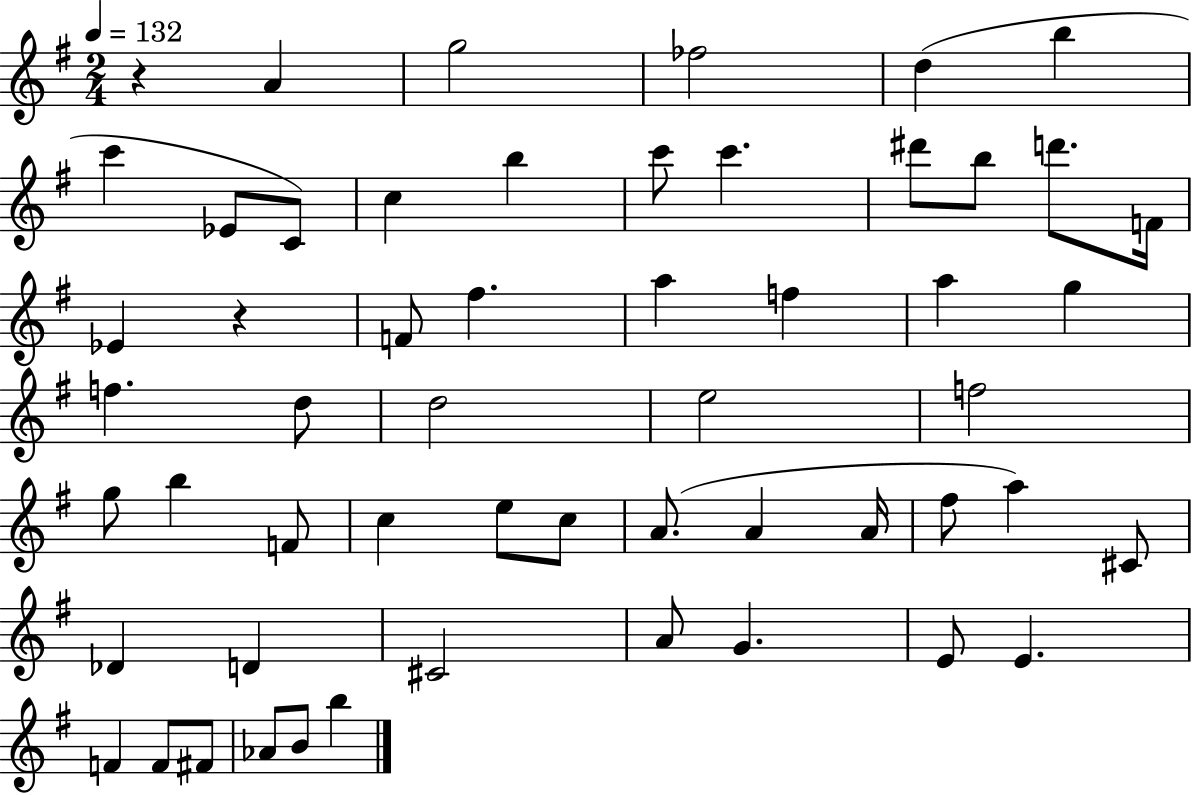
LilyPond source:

{
  \clef treble
  \numericTimeSignature
  \time 2/4
  \key g \major
  \tempo 4 = 132
  r4 a'4 | g''2 | fes''2 | d''4( b''4 | \break c'''4 ees'8 c'8) | c''4 b''4 | c'''8 c'''4. | dis'''8 b''8 d'''8. f'16 | \break ees'4 r4 | f'8 fis''4. | a''4 f''4 | a''4 g''4 | \break f''4. d''8 | d''2 | e''2 | f''2 | \break g''8 b''4 f'8 | c''4 e''8 c''8 | a'8.( a'4 a'16 | fis''8 a''4) cis'8 | \break des'4 d'4 | cis'2 | a'8 g'4. | e'8 e'4. | \break f'4 f'8 fis'8 | aes'8 b'8 b''4 | \bar "|."
}